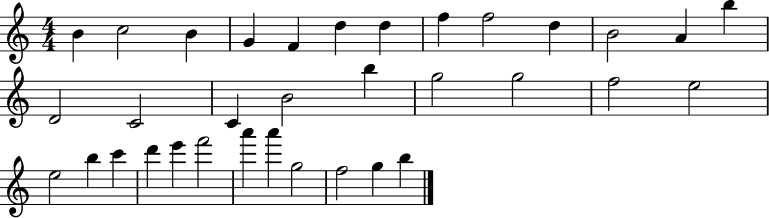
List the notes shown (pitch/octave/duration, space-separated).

B4/q C5/h B4/q G4/q F4/q D5/q D5/q F5/q F5/h D5/q B4/h A4/q B5/q D4/h C4/h C4/q B4/h B5/q G5/h G5/h F5/h E5/h E5/h B5/q C6/q D6/q E6/q F6/h A6/q A6/q G5/h F5/h G5/q B5/q